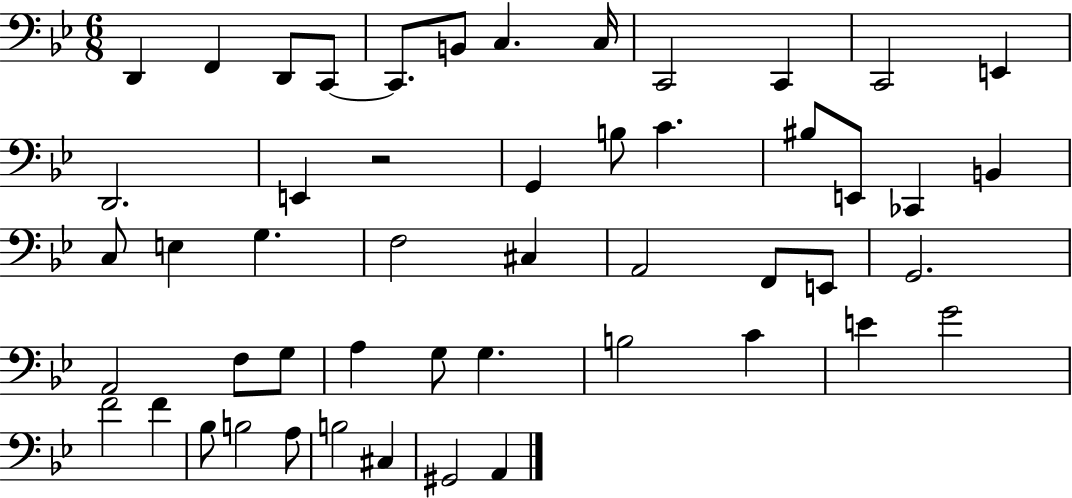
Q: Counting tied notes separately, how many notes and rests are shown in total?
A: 50